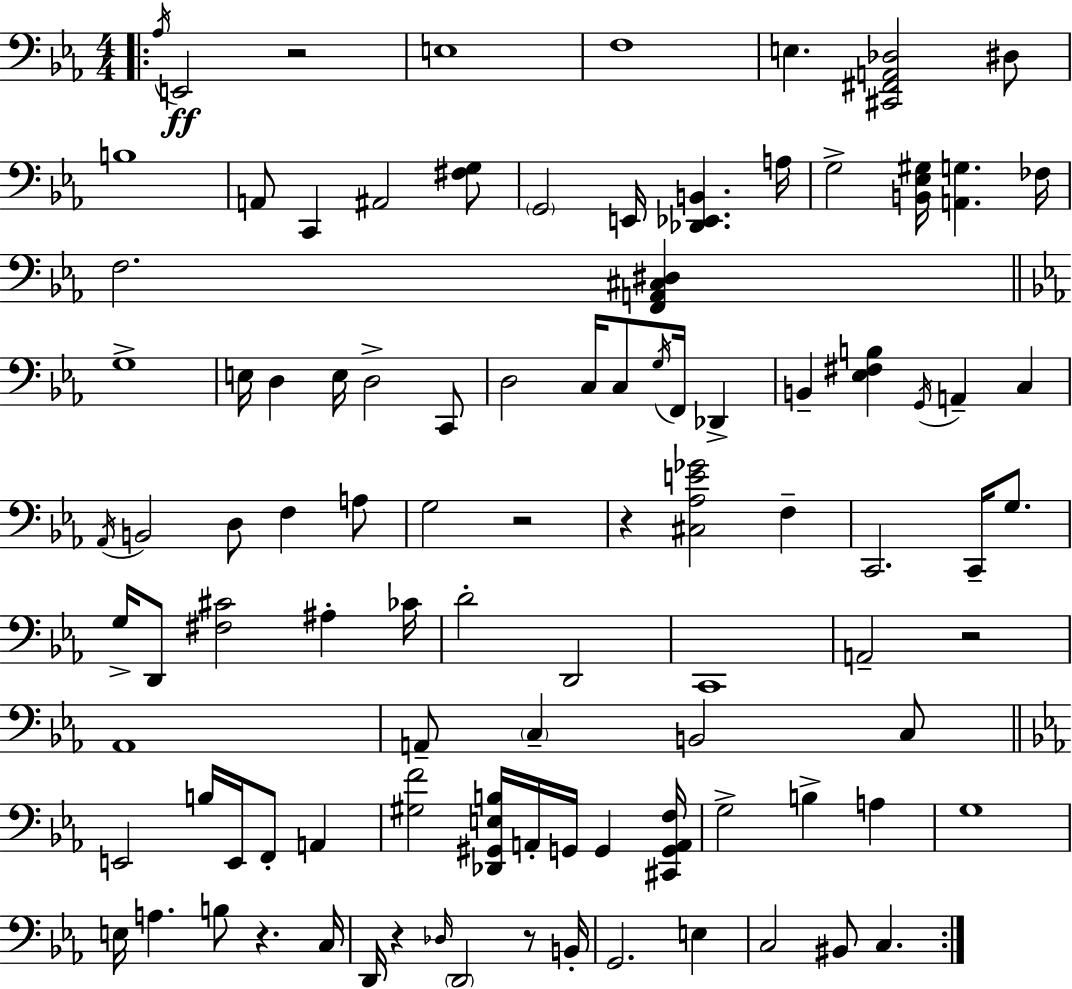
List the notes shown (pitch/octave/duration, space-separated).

{Ab3/s} E2/h R/h E3/w F3/w E3/q. [C#2,F#2,A2,Db3]/h D#3/e B3/w A2/e C2/q A#2/h [F#3,G3]/e G2/h E2/s [Db2,Eb2,B2]/q. A3/s G3/h [B2,Eb3,G#3]/s [A2,G3]/q. Fb3/s F3/h. [F2,A2,C#3,D#3]/q G3/w E3/s D3/q E3/s D3/h C2/e D3/h C3/s C3/e {G3/s} F2/s Db2/q B2/q [Eb3,F#3,B3]/q {G2/s} A2/q C3/q {Ab2/s} B2/h D3/e F3/q A3/e G3/h R/h R/q [C#3,Ab3,E4,Gb4]/h F3/q C2/h. C2/s G3/e. G3/s D2/e [F#3,C#4]/h A#3/q Cb4/s D4/h D2/h C2/w A2/h R/h Ab2/w A2/e C3/q B2/h C3/e E2/h B3/s E2/s F2/e A2/q [G#3,F4]/h [Db2,G#2,E3,B3]/s A2/s G2/s G2/q [C#2,G2,A2,F3]/s G3/h B3/q A3/q G3/w E3/s A3/q. B3/e R/q. C3/s D2/s R/q {Db3/s} D2/h R/e B2/s G2/h. E3/q C3/h B#2/e C3/q.